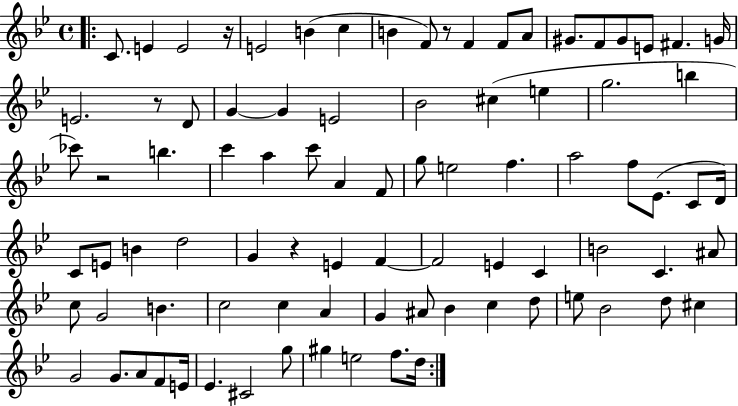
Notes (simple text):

C4/e. E4/q E4/h R/s E4/h B4/q C5/q B4/q F4/e R/e F4/q F4/e A4/e G#4/e. F4/e G#4/e E4/e F#4/q. G4/s E4/h. R/e D4/e G4/q G4/q E4/h Bb4/h C#5/q E5/q G5/h. B5/q Cb6/e R/h B5/q. C6/q A5/q C6/e A4/q F4/e G5/e E5/h F5/q. A5/h F5/e Eb4/e. C4/e D4/s C4/e E4/e B4/q D5/h G4/q R/q E4/q F4/q F4/h E4/q C4/q B4/h C4/q. A#4/e C5/e G4/h B4/q. C5/h C5/q A4/q G4/q A#4/e Bb4/q C5/q D5/e E5/e Bb4/h D5/e C#5/q G4/h G4/e. A4/e F4/e E4/s Eb4/q. C#4/h G5/e G#5/q E5/h F5/e. D5/s